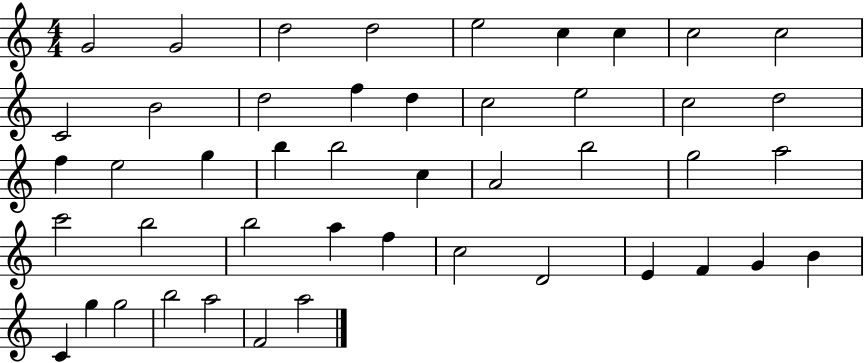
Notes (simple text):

G4/h G4/h D5/h D5/h E5/h C5/q C5/q C5/h C5/h C4/h B4/h D5/h F5/q D5/q C5/h E5/h C5/h D5/h F5/q E5/h G5/q B5/q B5/h C5/q A4/h B5/h G5/h A5/h C6/h B5/h B5/h A5/q F5/q C5/h D4/h E4/q F4/q G4/q B4/q C4/q G5/q G5/h B5/h A5/h F4/h A5/h